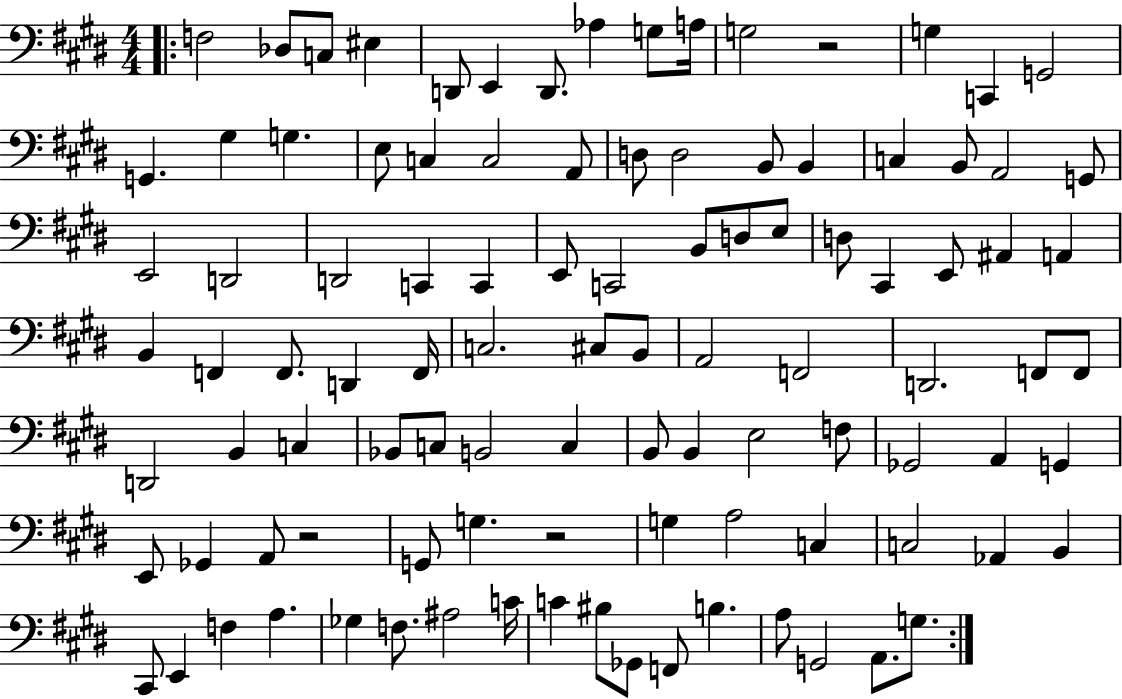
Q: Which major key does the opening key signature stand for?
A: E major